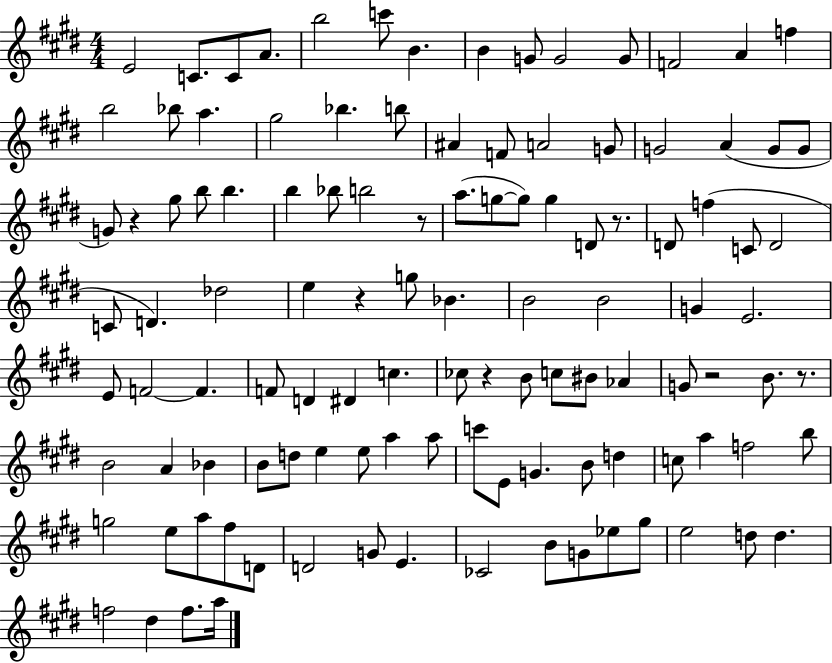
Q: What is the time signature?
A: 4/4